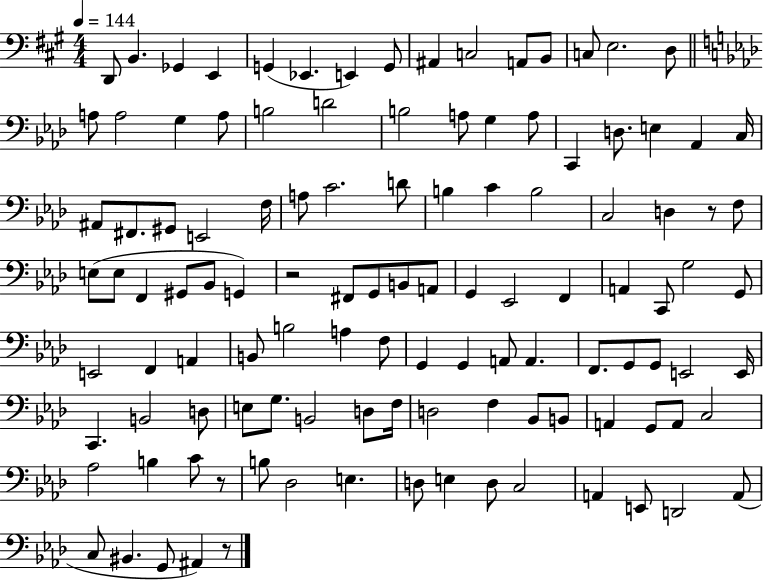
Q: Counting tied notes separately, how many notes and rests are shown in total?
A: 115